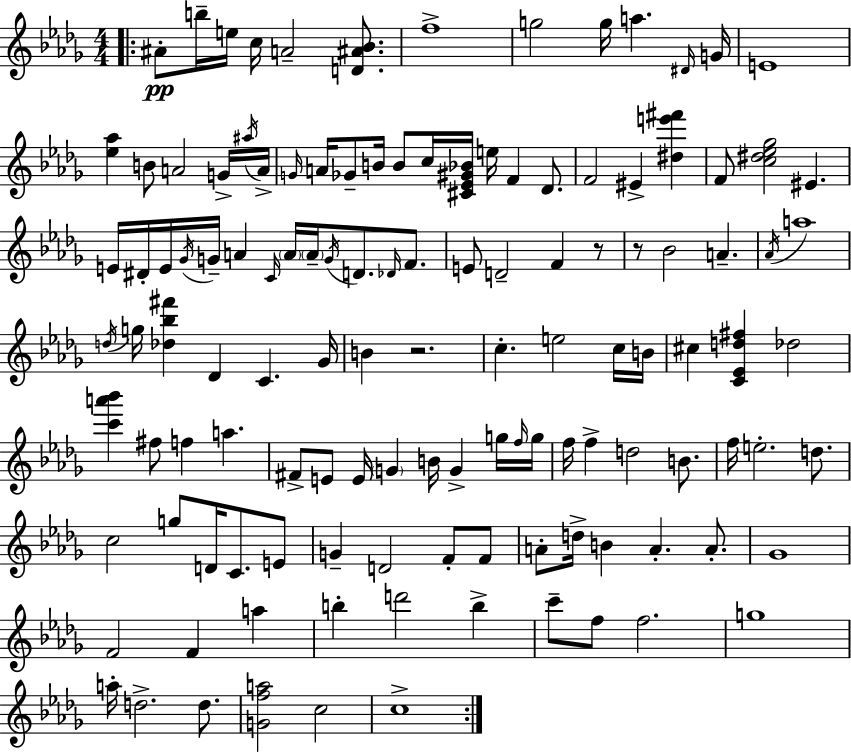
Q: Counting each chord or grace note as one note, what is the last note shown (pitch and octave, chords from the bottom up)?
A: C5